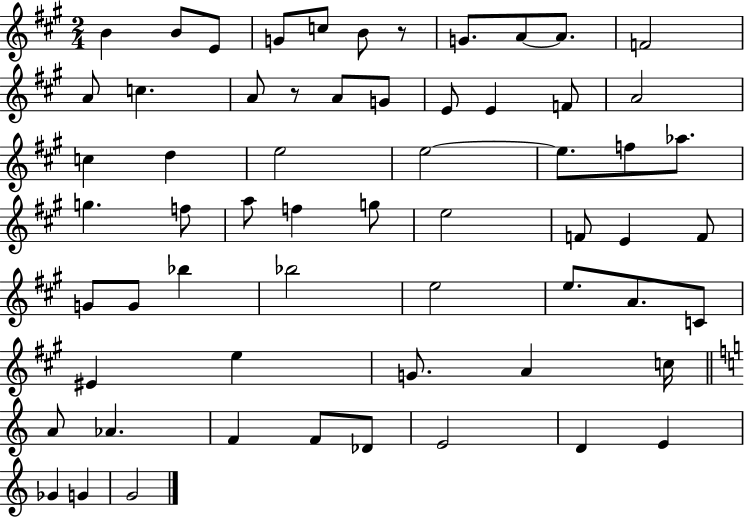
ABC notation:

X:1
T:
M:2/4
L:1/8
K:A
B2 B E | =G =c B z | =G3/2 A- A3/2 | =F4 |
A =c3 | A z A =G | E E2 =F | A4 |
=c2 d2 | e4 | e4- | e3/2 =f _a3/2 |
=g3 =f | a =f2 =g | e4 | =F E2 =F |
=G =G _b2 | _b4 | e4 | e3/2 A3/2 =C |
^E2 =e2 | =G3/2 A2 =c/2 ||
K:C
A _A3 | F2 F _D | E4 | D2 E2 |
_G2 =G2 | G4 |]